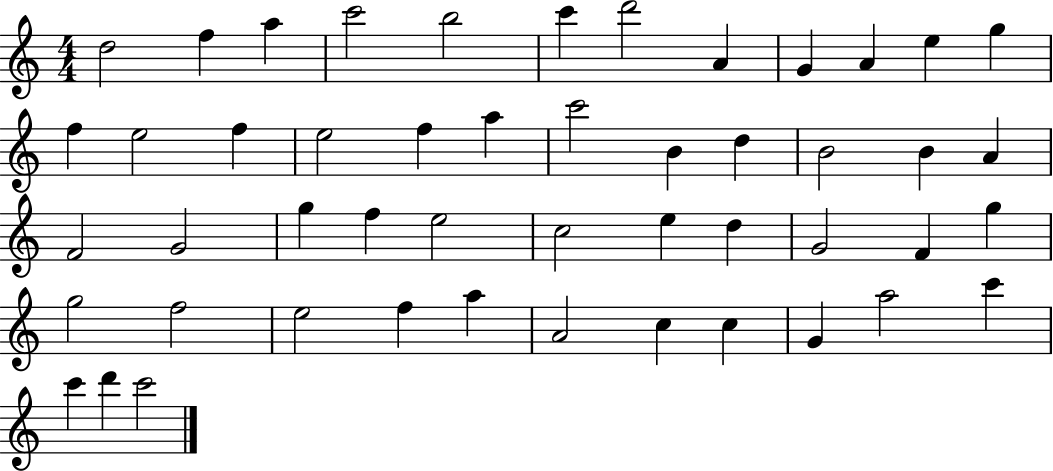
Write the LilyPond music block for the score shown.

{
  \clef treble
  \numericTimeSignature
  \time 4/4
  \key c \major
  d''2 f''4 a''4 | c'''2 b''2 | c'''4 d'''2 a'4 | g'4 a'4 e''4 g''4 | \break f''4 e''2 f''4 | e''2 f''4 a''4 | c'''2 b'4 d''4 | b'2 b'4 a'4 | \break f'2 g'2 | g''4 f''4 e''2 | c''2 e''4 d''4 | g'2 f'4 g''4 | \break g''2 f''2 | e''2 f''4 a''4 | a'2 c''4 c''4 | g'4 a''2 c'''4 | \break c'''4 d'''4 c'''2 | \bar "|."
}